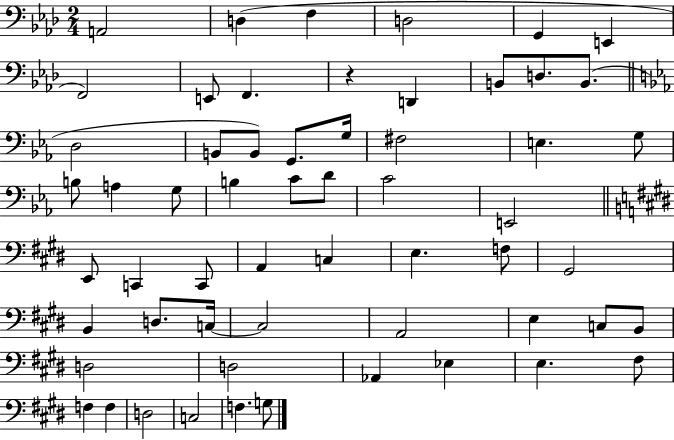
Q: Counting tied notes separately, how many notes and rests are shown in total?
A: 58